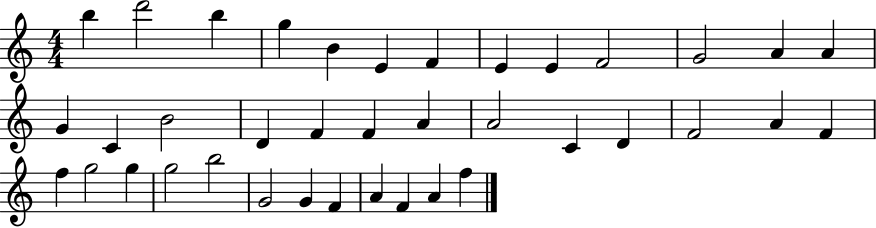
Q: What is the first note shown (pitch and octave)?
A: B5